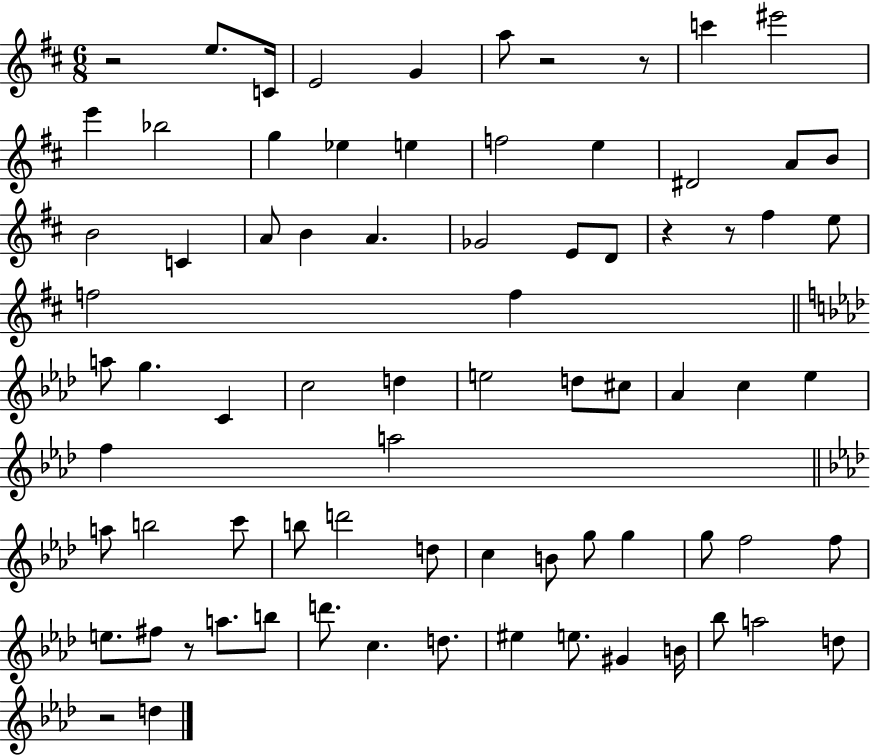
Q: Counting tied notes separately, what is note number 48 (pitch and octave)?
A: D5